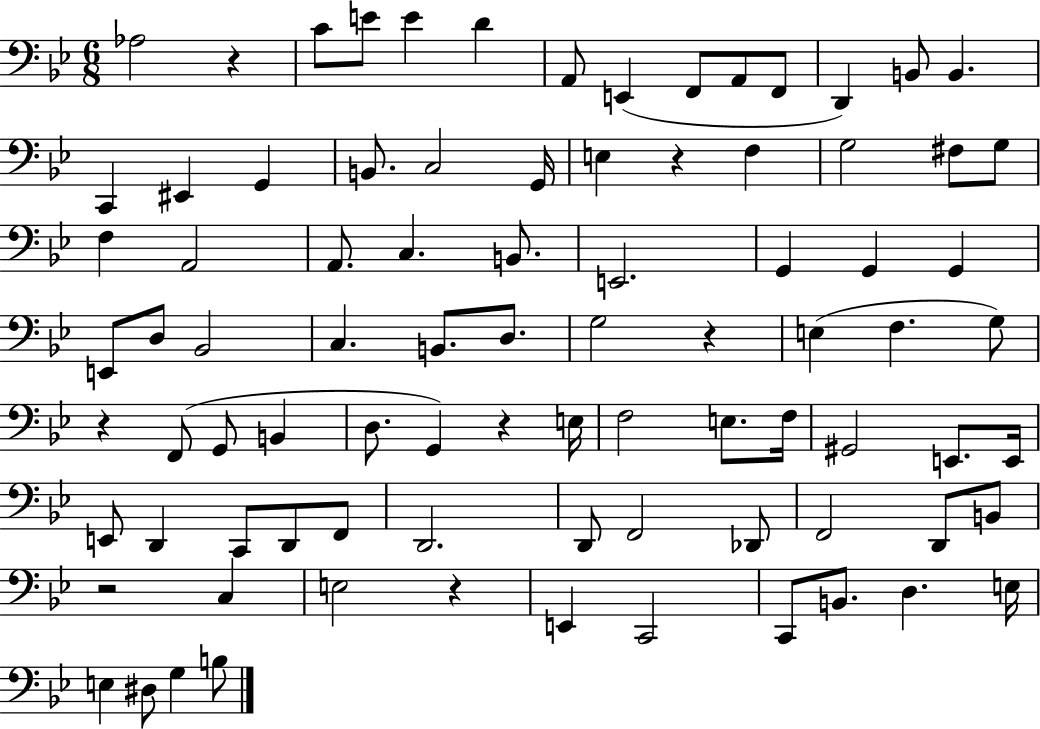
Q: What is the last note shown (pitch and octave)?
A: B3